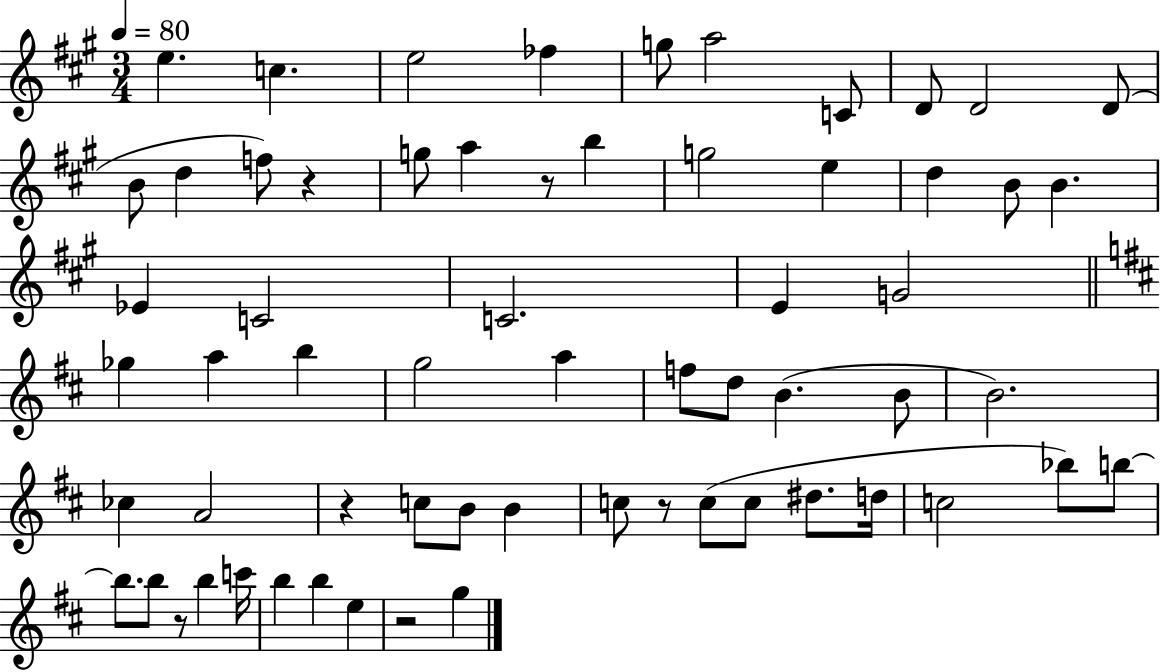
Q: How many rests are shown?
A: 6